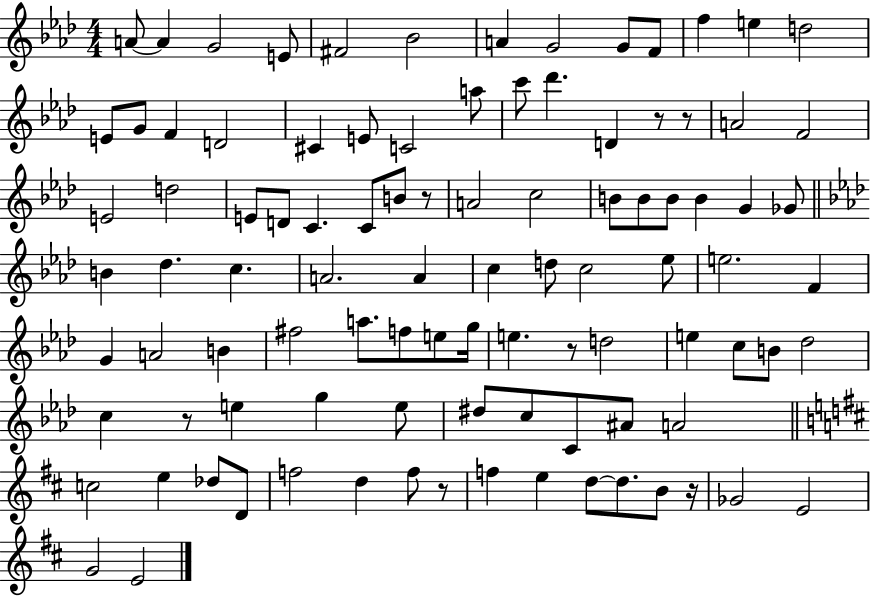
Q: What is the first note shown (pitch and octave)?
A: A4